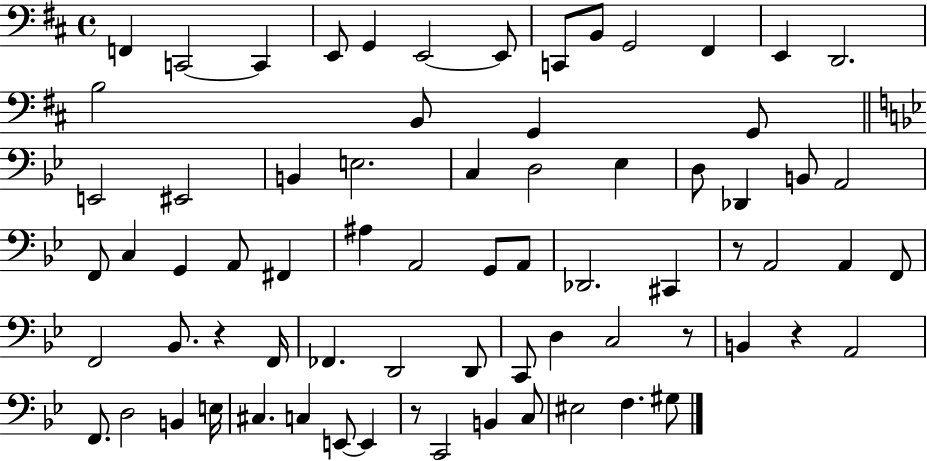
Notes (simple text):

F2/q C2/h C2/q E2/e G2/q E2/h E2/e C2/e B2/e G2/h F#2/q E2/q D2/h. B3/h B2/e G2/q G2/e E2/h E#2/h B2/q E3/h. C3/q D3/h Eb3/q D3/e Db2/q B2/e A2/h F2/e C3/q G2/q A2/e F#2/q A#3/q A2/h G2/e A2/e Db2/h. C#2/q R/e A2/h A2/q F2/e F2/h Bb2/e. R/q F2/s Fb2/q. D2/h D2/e C2/e D3/q C3/h R/e B2/q R/q A2/h F2/e. D3/h B2/q E3/s C#3/q. C3/q E2/e E2/q R/e C2/h B2/q C3/e E#3/h F3/q. G#3/e